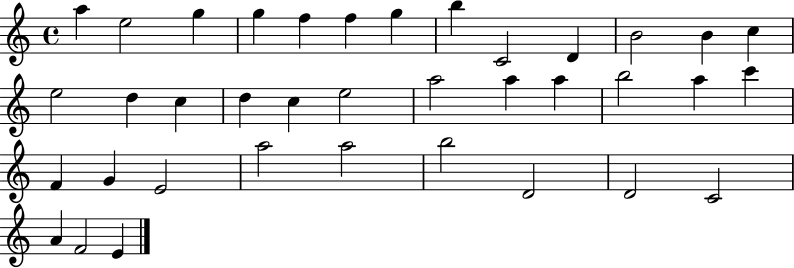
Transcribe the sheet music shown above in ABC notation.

X:1
T:
M:C
L:1/8
K:C
a2 e4 g2 | g2 f2 f2 g2 | b2 C4 D2 | B4 B2 c2 |
e4 d2 c2 | d2 c2 e4 | a4 a2 a2 | b4 a2 c'2 |
F2 G2 E4 | a4 a4 | b4 D4 | D4 C4 |
A2 F4 E2 |]